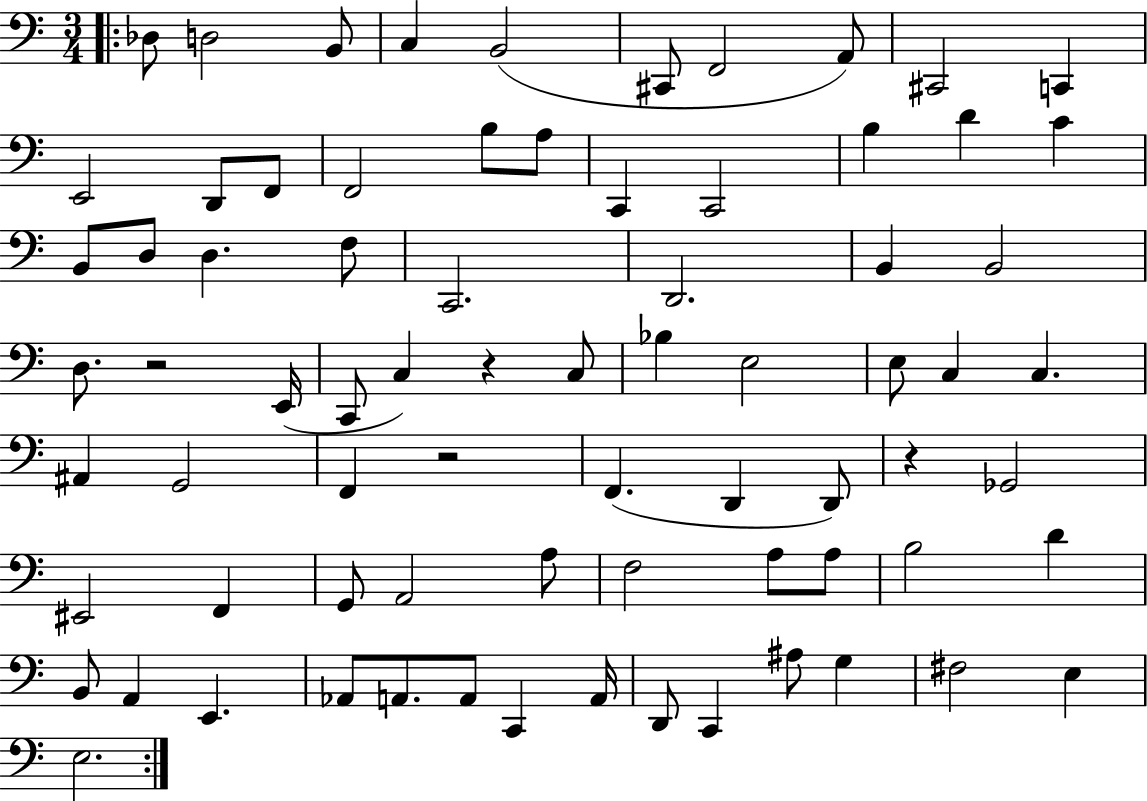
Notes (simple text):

Db3/e D3/h B2/e C3/q B2/h C#2/e F2/h A2/e C#2/h C2/q E2/h D2/e F2/e F2/h B3/e A3/e C2/q C2/h B3/q D4/q C4/q B2/e D3/e D3/q. F3/e C2/h. D2/h. B2/q B2/h D3/e. R/h E2/s C2/e C3/q R/q C3/e Bb3/q E3/h E3/e C3/q C3/q. A#2/q G2/h F2/q R/h F2/q. D2/q D2/e R/q Gb2/h E#2/h F2/q G2/e A2/h A3/e F3/h A3/e A3/e B3/h D4/q B2/e A2/q E2/q. Ab2/e A2/e. A2/e C2/q A2/s D2/e C2/q A#3/e G3/q F#3/h E3/q E3/h.